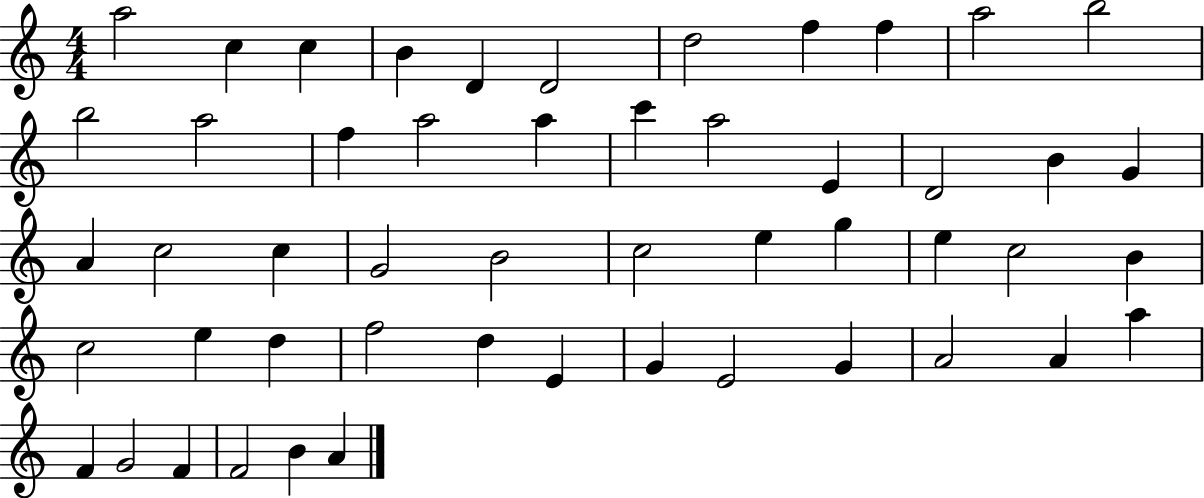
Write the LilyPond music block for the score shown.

{
  \clef treble
  \numericTimeSignature
  \time 4/4
  \key c \major
  a''2 c''4 c''4 | b'4 d'4 d'2 | d''2 f''4 f''4 | a''2 b''2 | \break b''2 a''2 | f''4 a''2 a''4 | c'''4 a''2 e'4 | d'2 b'4 g'4 | \break a'4 c''2 c''4 | g'2 b'2 | c''2 e''4 g''4 | e''4 c''2 b'4 | \break c''2 e''4 d''4 | f''2 d''4 e'4 | g'4 e'2 g'4 | a'2 a'4 a''4 | \break f'4 g'2 f'4 | f'2 b'4 a'4 | \bar "|."
}